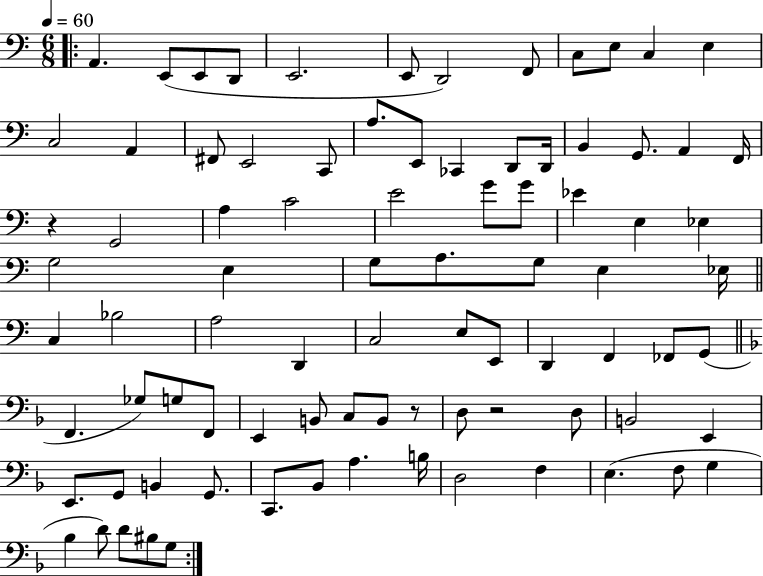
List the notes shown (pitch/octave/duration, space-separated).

A2/q. E2/e E2/e D2/e E2/h. E2/e D2/h F2/e C3/e E3/e C3/q E3/q C3/h A2/q F#2/e E2/h C2/e A3/e. E2/e Cb2/q D2/e D2/s B2/q G2/e. A2/q F2/s R/q G2/h A3/q C4/h E4/h G4/e G4/e Eb4/q E3/q Eb3/q G3/h E3/q G3/e A3/e. G3/e E3/q Eb3/s C3/q Bb3/h A3/h D2/q C3/h E3/e E2/e D2/q F2/q Fb2/e G2/e F2/q. Gb3/e G3/e F2/e E2/q B2/e C3/e B2/e R/e D3/e R/h D3/e B2/h E2/q E2/e. G2/e B2/q G2/e. C2/e. Bb2/e A3/q. B3/s D3/h F3/q E3/q. F3/e G3/q Bb3/q D4/e D4/e B#3/e G3/e